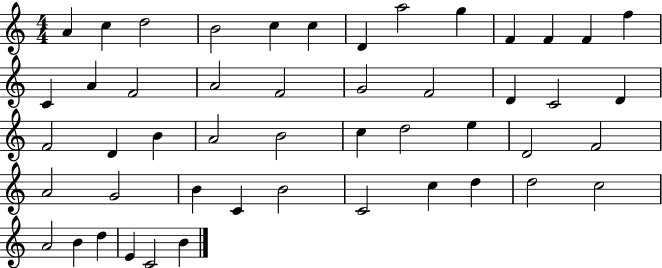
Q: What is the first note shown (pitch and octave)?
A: A4